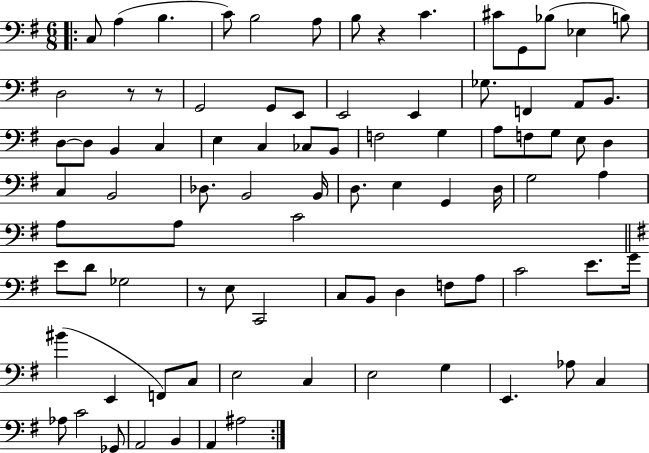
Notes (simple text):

C3/e A3/q B3/q. C4/e B3/h A3/e B3/e R/q C4/q. C#4/e G2/e Bb3/e Eb3/q B3/e D3/h R/e R/e G2/h G2/e E2/e E2/h E2/q Gb3/e. F2/q A2/e B2/e. D3/e D3/e B2/q C3/q E3/q C3/q Cb3/e B2/e F3/h G3/q A3/e F3/e G3/e E3/e D3/q C3/q B2/h Db3/e. B2/h B2/s D3/e. E3/q G2/q D3/s G3/h A3/q A3/e A3/e C4/h E4/e D4/e Gb3/h R/e E3/e C2/h C3/e B2/e D3/q F3/e A3/e C4/h E4/e. G4/s B#4/q E2/q F2/e C3/e E3/h C3/q E3/h G3/q E2/q. Ab3/e C3/q Ab3/e C4/h Gb2/e A2/h B2/q A2/q A#3/h